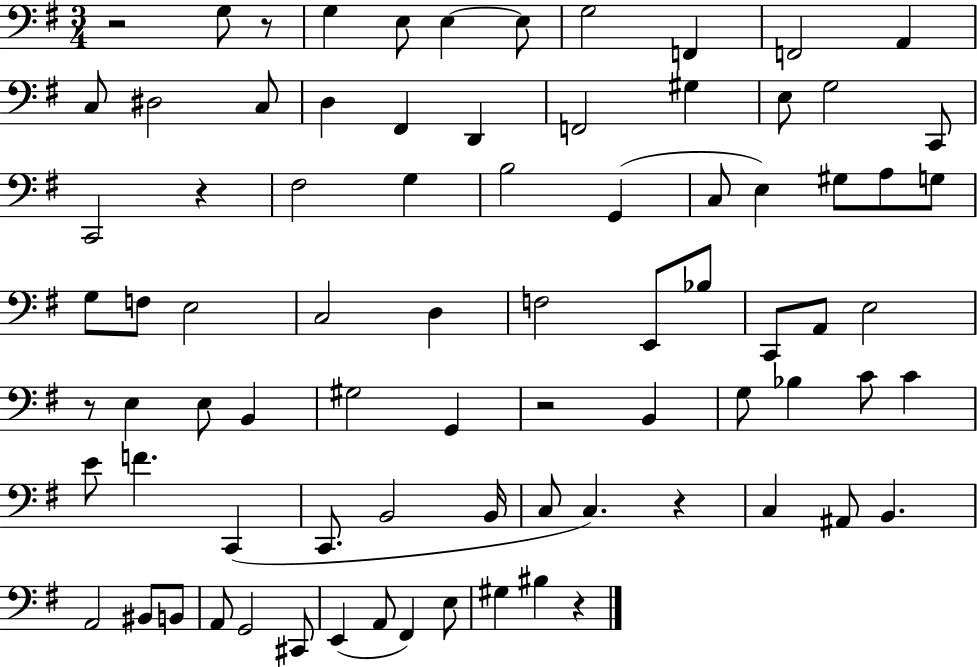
{
  \clef bass
  \numericTimeSignature
  \time 3/4
  \key g \major
  r2 g8 r8 | g4 e8 e4~ e8 | g2 f,4 | f,2 a,4 | \break c8 dis2 c8 | d4 fis,4 d,4 | f,2 gis4 | e8 g2 c,8 | \break c,2 r4 | fis2 g4 | b2 g,4( | c8 e4) gis8 a8 g8 | \break g8 f8 e2 | c2 d4 | f2 e,8 bes8 | c,8 a,8 e2 | \break r8 e4 e8 b,4 | gis2 g,4 | r2 b,4 | g8 bes4 c'8 c'4 | \break e'8 f'4. c,4( | c,8. b,2 b,16 | c8 c4.) r4 | c4 ais,8 b,4. | \break a,2 bis,8 b,8 | a,8 g,2 cis,8 | e,4( a,8 fis,4) e8 | gis4 bis4 r4 | \break \bar "|."
}